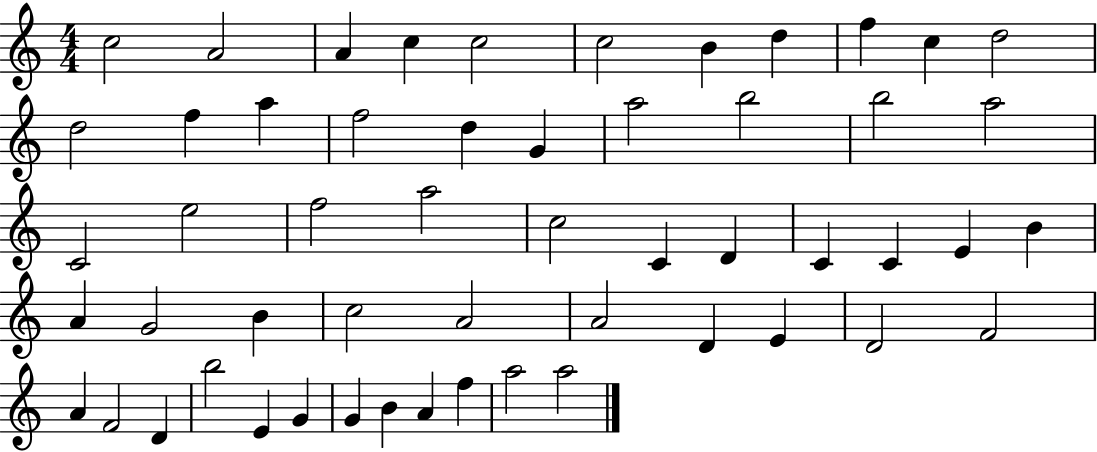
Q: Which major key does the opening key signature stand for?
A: C major